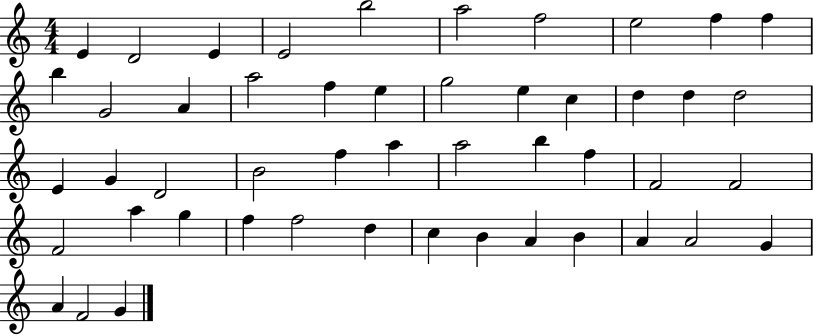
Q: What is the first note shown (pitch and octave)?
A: E4